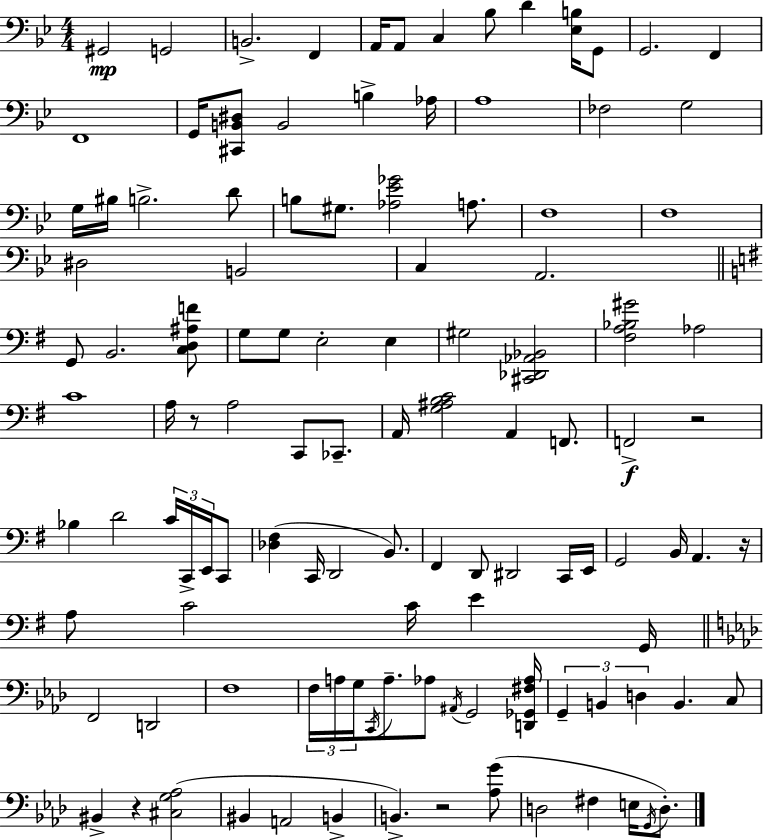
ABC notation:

X:1
T:
M:4/4
L:1/8
K:Gm clef=bass
!mp!^G,,4 =G,,4 | !accent!=B,,6 F,,2 | A,,/2 A,, C,2 B, D2 [E,=B,]/2 G,, | G,,6 F,,2 |
F,,8 | G,,/2 [^C,,=B,,^D,] =B,,4 !accent!=B,2 _A,/2 | A,8 | _F,4 G,4 |
G,/2 ^B,/2 !accent!=B,6 D | =B, ^G,3/2 [_A,E_G]4 =A,3/2 | F,8 | F,8 |
^D,4 =B,,4 | C,2 A,,6 ||
K:Em clef=bass
G,, B,,6 [C,D,^A,=F] | G, G, .E,4 E,2 | ^G,4 [^C,,_D,,_A,,_B,,]4 | [F,A,_B,^G]4 _A,4 |
C8 | A,/2 z A,4 C,, !tenuto!_C,,3/2 | A,,/2 [G,^A,B,C]4 =A,,2 =F,,3/2 | !f!!accent!=F,,4 z4 |
_B,2 D4 (3C/2 !accent!C,,/2 E,,/2 C,, | ([_D,F,]2 C,,/2 =D,,4 B,,3/2) | F,,2 D,, ^D,,4 C,,/2 E,,/2 | G,,4 B,,/2 A,,3 z/2 |
A, C4 C/2 E2 G,,/2 ||
K:Ab clef=bass
F,,4 =D,,4 | F,8 | (3F,/2 =A,/2 G,/2 {/C,,/2} !tenuto!=A,3/2 _A, {/^A,,/2} G,,4 [=D,,_G,,^F,_A,]/2 | (3!tenuto!G,,2 =B,,2 =D,2 =B,,3 C, |
!accent!^B,,2 z2 ([^C,G,A,]4 | ^B,,2 =A,,4 !accent!=B,,2 | !accent!=B,,3) z4 ([A,G] | =D,4 ^F,2 =E,/2 {/G,,/2} .=D,3/2) |]